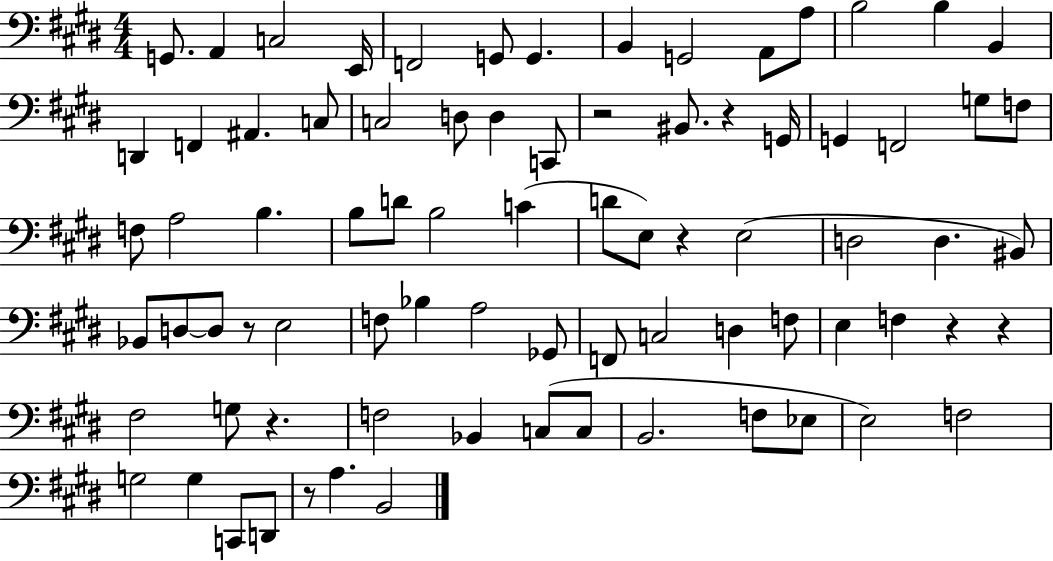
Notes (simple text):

G2/e. A2/q C3/h E2/s F2/h G2/e G2/q. B2/q G2/h A2/e A3/e B3/h B3/q B2/q D2/q F2/q A#2/q. C3/e C3/h D3/e D3/q C2/e R/h B#2/e. R/q G2/s G2/q F2/h G3/e F3/e F3/e A3/h B3/q. B3/e D4/e B3/h C4/q D4/e E3/e R/q E3/h D3/h D3/q. B#2/e Bb2/e D3/e D3/e R/e E3/h F3/e Bb3/q A3/h Gb2/e F2/e C3/h D3/q F3/e E3/q F3/q R/q R/q F#3/h G3/e R/q. F3/h Bb2/q C3/e C3/e B2/h. F3/e Eb3/e E3/h F3/h G3/h G3/q C2/e D2/e R/e A3/q. B2/h